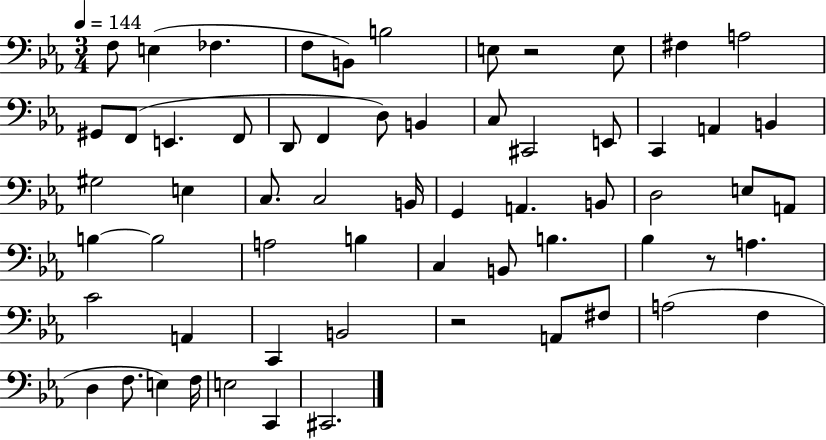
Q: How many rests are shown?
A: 3